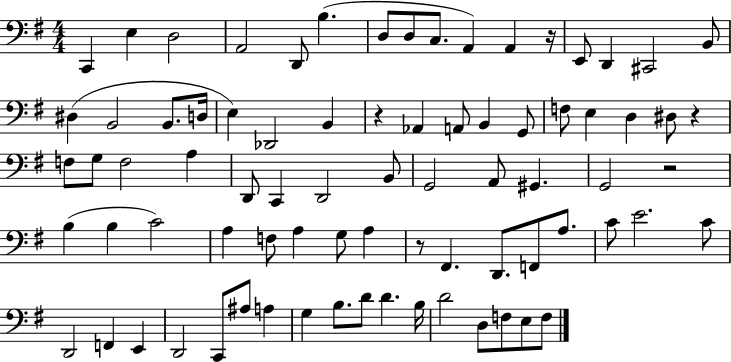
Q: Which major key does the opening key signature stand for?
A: G major